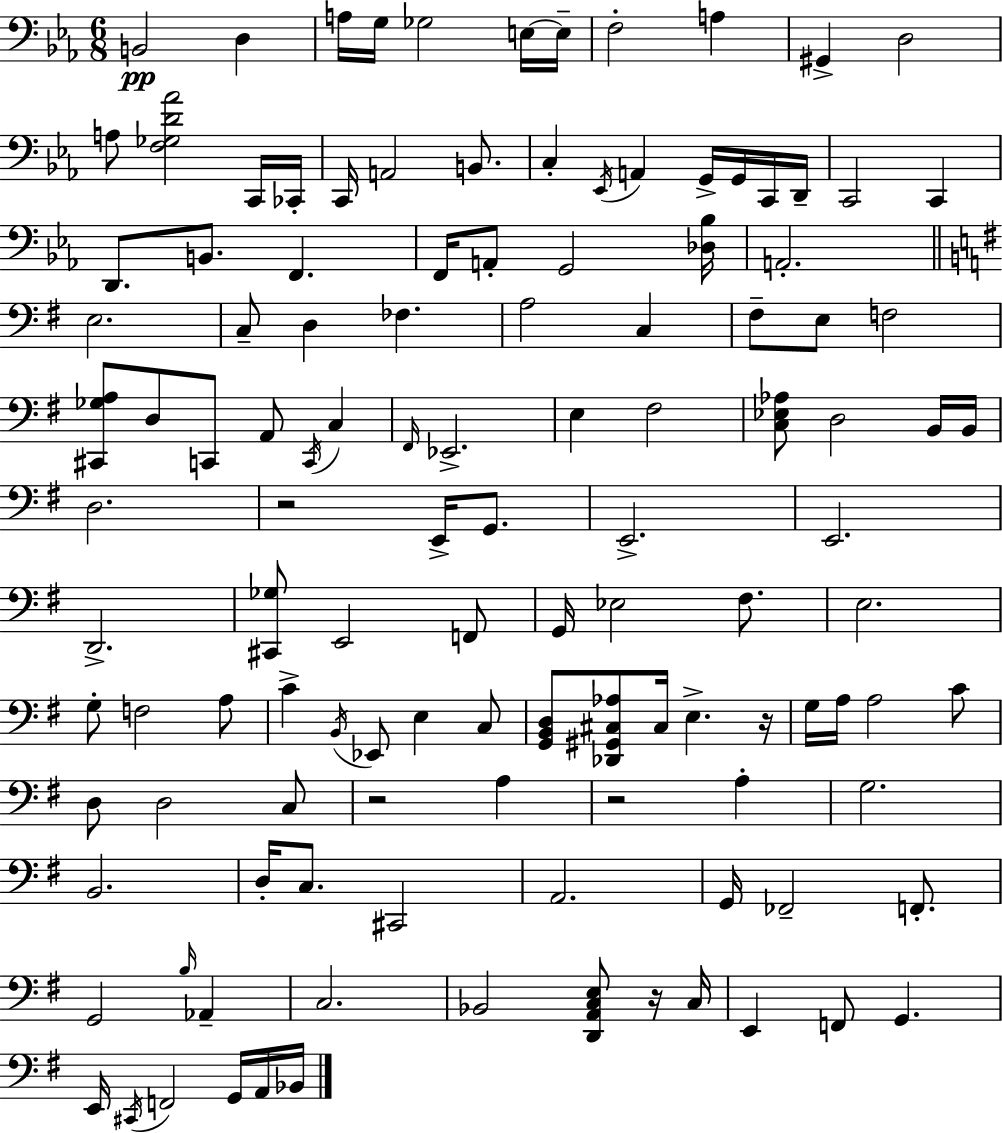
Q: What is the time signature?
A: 6/8